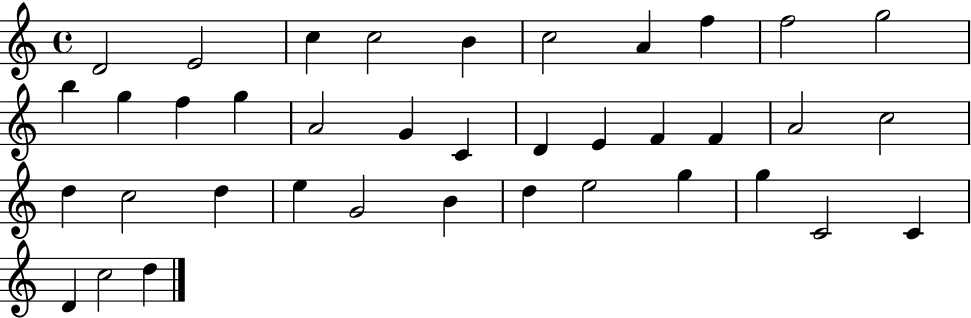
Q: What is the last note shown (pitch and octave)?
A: D5